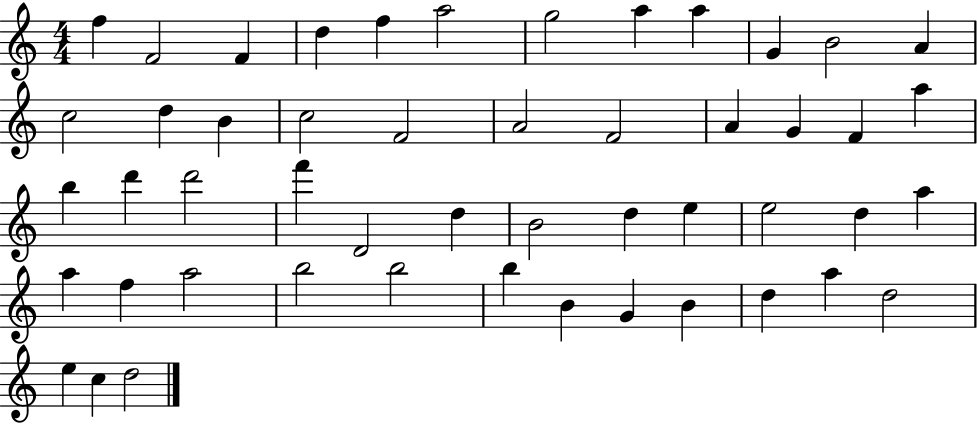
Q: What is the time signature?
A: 4/4